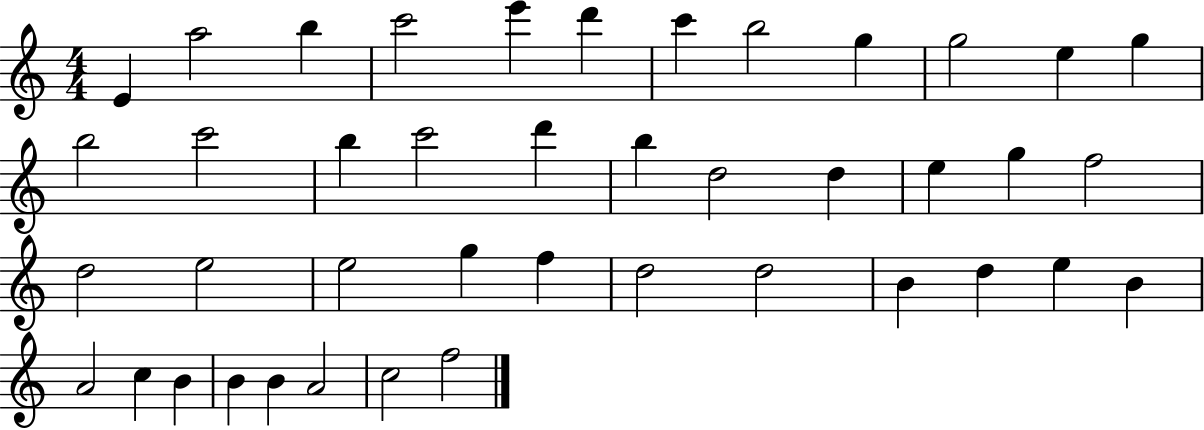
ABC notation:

X:1
T:
M:4/4
L:1/8
K:C
E2 a4 b2 | c'4 e'2 d'2 | c'2 b4 g2 | g4 e2 g2 |
b4 c'4 | b2 c'4 d'2 | b2 d4 d2 | e2 g2 f4 |
d4 e4 | e4 g2 f2 | d4 d4 | B2 d2 e2 B2 |
A4 c2 B2 | B2 B2 A4 | c4 f4 |]